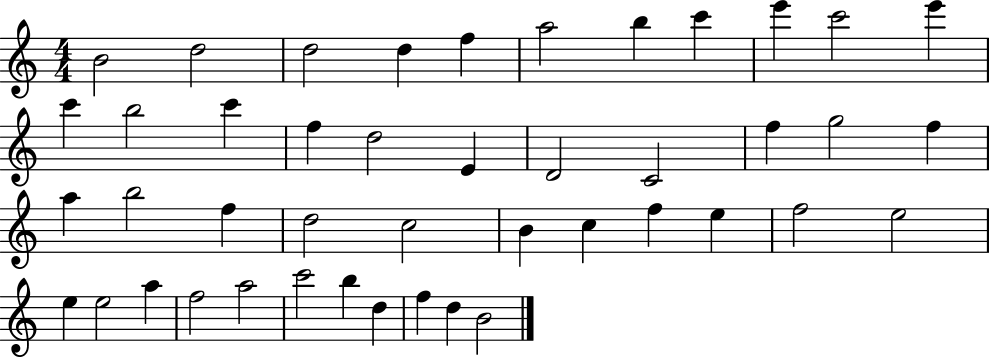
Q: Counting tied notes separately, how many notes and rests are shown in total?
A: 44